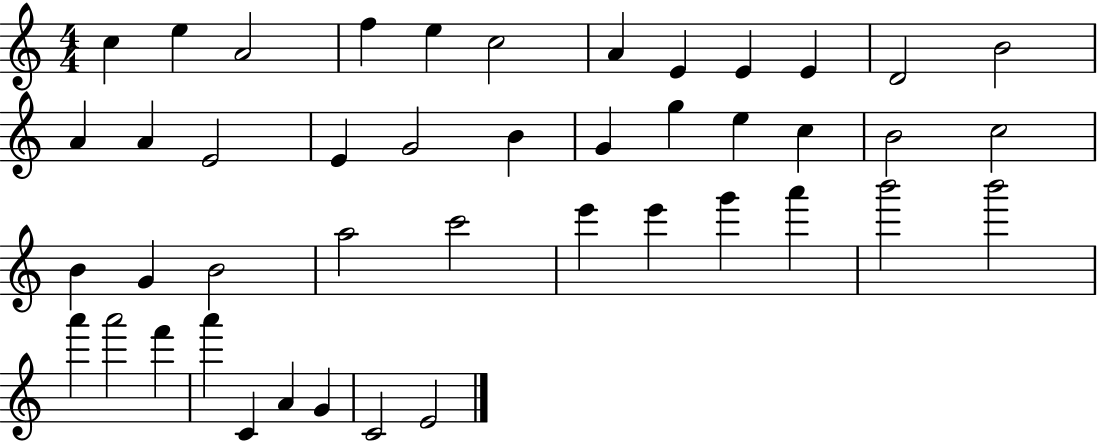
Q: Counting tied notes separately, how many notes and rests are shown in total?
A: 44